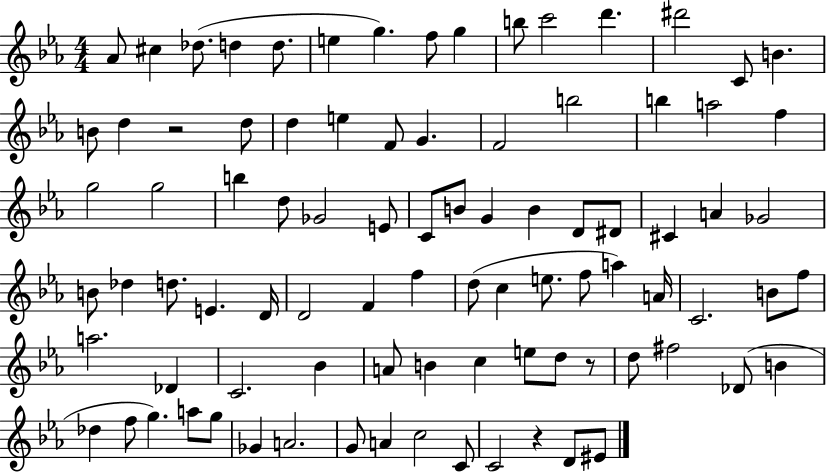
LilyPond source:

{
  \clef treble
  \numericTimeSignature
  \time 4/4
  \key ees \major
  aes'8 cis''4 des''8.( d''4 d''8. | e''4 g''4.) f''8 g''4 | b''8 c'''2 d'''4. | dis'''2 c'8 b'4. | \break b'8 d''4 r2 d''8 | d''4 e''4 f'8 g'4. | f'2 b''2 | b''4 a''2 f''4 | \break g''2 g''2 | b''4 d''8 ges'2 e'8 | c'8 b'8 g'4 b'4 d'8 dis'8 | cis'4 a'4 ges'2 | \break b'8 des''4 d''8. e'4. d'16 | d'2 f'4 f''4 | d''8( c''4 e''8. f''8 a''4) a'16 | c'2. b'8 f''8 | \break a''2. des'4 | c'2. bes'4 | a'8 b'4 c''4 e''8 d''8 r8 | d''8 fis''2 des'8( b'4 | \break des''4 f''8 g''4.) a''8 g''8 | ges'4 a'2. | g'8 a'4 c''2 c'8 | c'2 r4 d'8 eis'8 | \break \bar "|."
}